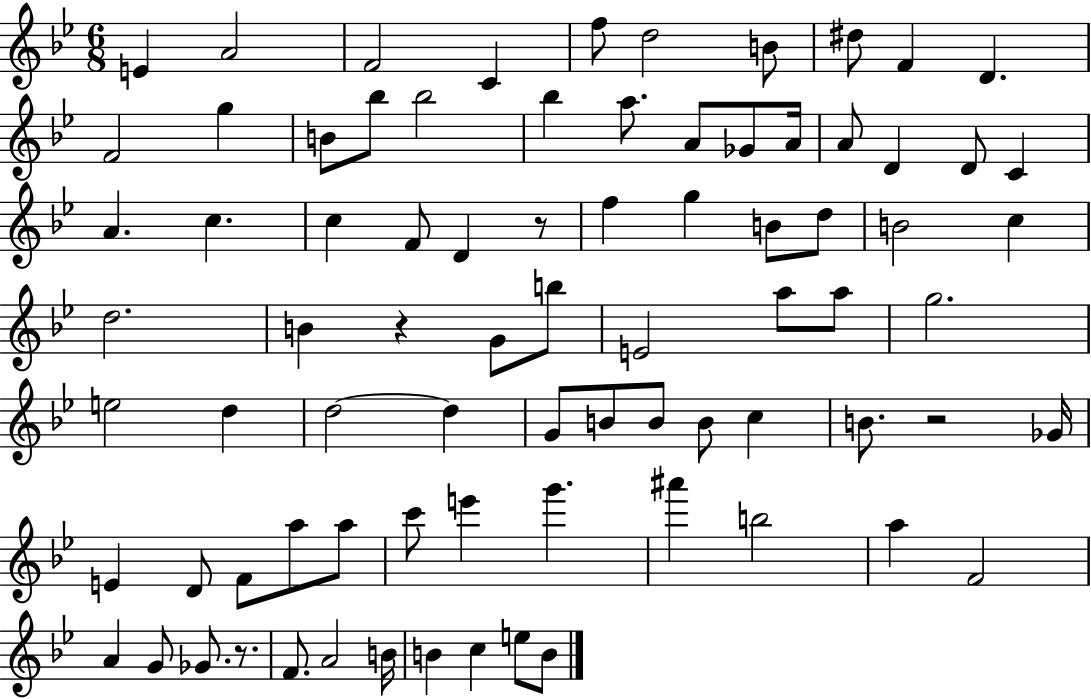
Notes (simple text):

E4/q A4/h F4/h C4/q F5/e D5/h B4/e D#5/e F4/q D4/q. F4/h G5/q B4/e Bb5/e Bb5/h Bb5/q A5/e. A4/e Gb4/e A4/s A4/e D4/q D4/e C4/q A4/q. C5/q. C5/q F4/e D4/q R/e F5/q G5/q B4/e D5/e B4/h C5/q D5/h. B4/q R/q G4/e B5/e E4/h A5/e A5/e G5/h. E5/h D5/q D5/h D5/q G4/e B4/e B4/e B4/e C5/q B4/e. R/h Gb4/s E4/q D4/e F4/e A5/e A5/e C6/e E6/q G6/q. A#6/q B5/h A5/q F4/h A4/q G4/e Gb4/e. R/e. F4/e. A4/h B4/s B4/q C5/q E5/e B4/e